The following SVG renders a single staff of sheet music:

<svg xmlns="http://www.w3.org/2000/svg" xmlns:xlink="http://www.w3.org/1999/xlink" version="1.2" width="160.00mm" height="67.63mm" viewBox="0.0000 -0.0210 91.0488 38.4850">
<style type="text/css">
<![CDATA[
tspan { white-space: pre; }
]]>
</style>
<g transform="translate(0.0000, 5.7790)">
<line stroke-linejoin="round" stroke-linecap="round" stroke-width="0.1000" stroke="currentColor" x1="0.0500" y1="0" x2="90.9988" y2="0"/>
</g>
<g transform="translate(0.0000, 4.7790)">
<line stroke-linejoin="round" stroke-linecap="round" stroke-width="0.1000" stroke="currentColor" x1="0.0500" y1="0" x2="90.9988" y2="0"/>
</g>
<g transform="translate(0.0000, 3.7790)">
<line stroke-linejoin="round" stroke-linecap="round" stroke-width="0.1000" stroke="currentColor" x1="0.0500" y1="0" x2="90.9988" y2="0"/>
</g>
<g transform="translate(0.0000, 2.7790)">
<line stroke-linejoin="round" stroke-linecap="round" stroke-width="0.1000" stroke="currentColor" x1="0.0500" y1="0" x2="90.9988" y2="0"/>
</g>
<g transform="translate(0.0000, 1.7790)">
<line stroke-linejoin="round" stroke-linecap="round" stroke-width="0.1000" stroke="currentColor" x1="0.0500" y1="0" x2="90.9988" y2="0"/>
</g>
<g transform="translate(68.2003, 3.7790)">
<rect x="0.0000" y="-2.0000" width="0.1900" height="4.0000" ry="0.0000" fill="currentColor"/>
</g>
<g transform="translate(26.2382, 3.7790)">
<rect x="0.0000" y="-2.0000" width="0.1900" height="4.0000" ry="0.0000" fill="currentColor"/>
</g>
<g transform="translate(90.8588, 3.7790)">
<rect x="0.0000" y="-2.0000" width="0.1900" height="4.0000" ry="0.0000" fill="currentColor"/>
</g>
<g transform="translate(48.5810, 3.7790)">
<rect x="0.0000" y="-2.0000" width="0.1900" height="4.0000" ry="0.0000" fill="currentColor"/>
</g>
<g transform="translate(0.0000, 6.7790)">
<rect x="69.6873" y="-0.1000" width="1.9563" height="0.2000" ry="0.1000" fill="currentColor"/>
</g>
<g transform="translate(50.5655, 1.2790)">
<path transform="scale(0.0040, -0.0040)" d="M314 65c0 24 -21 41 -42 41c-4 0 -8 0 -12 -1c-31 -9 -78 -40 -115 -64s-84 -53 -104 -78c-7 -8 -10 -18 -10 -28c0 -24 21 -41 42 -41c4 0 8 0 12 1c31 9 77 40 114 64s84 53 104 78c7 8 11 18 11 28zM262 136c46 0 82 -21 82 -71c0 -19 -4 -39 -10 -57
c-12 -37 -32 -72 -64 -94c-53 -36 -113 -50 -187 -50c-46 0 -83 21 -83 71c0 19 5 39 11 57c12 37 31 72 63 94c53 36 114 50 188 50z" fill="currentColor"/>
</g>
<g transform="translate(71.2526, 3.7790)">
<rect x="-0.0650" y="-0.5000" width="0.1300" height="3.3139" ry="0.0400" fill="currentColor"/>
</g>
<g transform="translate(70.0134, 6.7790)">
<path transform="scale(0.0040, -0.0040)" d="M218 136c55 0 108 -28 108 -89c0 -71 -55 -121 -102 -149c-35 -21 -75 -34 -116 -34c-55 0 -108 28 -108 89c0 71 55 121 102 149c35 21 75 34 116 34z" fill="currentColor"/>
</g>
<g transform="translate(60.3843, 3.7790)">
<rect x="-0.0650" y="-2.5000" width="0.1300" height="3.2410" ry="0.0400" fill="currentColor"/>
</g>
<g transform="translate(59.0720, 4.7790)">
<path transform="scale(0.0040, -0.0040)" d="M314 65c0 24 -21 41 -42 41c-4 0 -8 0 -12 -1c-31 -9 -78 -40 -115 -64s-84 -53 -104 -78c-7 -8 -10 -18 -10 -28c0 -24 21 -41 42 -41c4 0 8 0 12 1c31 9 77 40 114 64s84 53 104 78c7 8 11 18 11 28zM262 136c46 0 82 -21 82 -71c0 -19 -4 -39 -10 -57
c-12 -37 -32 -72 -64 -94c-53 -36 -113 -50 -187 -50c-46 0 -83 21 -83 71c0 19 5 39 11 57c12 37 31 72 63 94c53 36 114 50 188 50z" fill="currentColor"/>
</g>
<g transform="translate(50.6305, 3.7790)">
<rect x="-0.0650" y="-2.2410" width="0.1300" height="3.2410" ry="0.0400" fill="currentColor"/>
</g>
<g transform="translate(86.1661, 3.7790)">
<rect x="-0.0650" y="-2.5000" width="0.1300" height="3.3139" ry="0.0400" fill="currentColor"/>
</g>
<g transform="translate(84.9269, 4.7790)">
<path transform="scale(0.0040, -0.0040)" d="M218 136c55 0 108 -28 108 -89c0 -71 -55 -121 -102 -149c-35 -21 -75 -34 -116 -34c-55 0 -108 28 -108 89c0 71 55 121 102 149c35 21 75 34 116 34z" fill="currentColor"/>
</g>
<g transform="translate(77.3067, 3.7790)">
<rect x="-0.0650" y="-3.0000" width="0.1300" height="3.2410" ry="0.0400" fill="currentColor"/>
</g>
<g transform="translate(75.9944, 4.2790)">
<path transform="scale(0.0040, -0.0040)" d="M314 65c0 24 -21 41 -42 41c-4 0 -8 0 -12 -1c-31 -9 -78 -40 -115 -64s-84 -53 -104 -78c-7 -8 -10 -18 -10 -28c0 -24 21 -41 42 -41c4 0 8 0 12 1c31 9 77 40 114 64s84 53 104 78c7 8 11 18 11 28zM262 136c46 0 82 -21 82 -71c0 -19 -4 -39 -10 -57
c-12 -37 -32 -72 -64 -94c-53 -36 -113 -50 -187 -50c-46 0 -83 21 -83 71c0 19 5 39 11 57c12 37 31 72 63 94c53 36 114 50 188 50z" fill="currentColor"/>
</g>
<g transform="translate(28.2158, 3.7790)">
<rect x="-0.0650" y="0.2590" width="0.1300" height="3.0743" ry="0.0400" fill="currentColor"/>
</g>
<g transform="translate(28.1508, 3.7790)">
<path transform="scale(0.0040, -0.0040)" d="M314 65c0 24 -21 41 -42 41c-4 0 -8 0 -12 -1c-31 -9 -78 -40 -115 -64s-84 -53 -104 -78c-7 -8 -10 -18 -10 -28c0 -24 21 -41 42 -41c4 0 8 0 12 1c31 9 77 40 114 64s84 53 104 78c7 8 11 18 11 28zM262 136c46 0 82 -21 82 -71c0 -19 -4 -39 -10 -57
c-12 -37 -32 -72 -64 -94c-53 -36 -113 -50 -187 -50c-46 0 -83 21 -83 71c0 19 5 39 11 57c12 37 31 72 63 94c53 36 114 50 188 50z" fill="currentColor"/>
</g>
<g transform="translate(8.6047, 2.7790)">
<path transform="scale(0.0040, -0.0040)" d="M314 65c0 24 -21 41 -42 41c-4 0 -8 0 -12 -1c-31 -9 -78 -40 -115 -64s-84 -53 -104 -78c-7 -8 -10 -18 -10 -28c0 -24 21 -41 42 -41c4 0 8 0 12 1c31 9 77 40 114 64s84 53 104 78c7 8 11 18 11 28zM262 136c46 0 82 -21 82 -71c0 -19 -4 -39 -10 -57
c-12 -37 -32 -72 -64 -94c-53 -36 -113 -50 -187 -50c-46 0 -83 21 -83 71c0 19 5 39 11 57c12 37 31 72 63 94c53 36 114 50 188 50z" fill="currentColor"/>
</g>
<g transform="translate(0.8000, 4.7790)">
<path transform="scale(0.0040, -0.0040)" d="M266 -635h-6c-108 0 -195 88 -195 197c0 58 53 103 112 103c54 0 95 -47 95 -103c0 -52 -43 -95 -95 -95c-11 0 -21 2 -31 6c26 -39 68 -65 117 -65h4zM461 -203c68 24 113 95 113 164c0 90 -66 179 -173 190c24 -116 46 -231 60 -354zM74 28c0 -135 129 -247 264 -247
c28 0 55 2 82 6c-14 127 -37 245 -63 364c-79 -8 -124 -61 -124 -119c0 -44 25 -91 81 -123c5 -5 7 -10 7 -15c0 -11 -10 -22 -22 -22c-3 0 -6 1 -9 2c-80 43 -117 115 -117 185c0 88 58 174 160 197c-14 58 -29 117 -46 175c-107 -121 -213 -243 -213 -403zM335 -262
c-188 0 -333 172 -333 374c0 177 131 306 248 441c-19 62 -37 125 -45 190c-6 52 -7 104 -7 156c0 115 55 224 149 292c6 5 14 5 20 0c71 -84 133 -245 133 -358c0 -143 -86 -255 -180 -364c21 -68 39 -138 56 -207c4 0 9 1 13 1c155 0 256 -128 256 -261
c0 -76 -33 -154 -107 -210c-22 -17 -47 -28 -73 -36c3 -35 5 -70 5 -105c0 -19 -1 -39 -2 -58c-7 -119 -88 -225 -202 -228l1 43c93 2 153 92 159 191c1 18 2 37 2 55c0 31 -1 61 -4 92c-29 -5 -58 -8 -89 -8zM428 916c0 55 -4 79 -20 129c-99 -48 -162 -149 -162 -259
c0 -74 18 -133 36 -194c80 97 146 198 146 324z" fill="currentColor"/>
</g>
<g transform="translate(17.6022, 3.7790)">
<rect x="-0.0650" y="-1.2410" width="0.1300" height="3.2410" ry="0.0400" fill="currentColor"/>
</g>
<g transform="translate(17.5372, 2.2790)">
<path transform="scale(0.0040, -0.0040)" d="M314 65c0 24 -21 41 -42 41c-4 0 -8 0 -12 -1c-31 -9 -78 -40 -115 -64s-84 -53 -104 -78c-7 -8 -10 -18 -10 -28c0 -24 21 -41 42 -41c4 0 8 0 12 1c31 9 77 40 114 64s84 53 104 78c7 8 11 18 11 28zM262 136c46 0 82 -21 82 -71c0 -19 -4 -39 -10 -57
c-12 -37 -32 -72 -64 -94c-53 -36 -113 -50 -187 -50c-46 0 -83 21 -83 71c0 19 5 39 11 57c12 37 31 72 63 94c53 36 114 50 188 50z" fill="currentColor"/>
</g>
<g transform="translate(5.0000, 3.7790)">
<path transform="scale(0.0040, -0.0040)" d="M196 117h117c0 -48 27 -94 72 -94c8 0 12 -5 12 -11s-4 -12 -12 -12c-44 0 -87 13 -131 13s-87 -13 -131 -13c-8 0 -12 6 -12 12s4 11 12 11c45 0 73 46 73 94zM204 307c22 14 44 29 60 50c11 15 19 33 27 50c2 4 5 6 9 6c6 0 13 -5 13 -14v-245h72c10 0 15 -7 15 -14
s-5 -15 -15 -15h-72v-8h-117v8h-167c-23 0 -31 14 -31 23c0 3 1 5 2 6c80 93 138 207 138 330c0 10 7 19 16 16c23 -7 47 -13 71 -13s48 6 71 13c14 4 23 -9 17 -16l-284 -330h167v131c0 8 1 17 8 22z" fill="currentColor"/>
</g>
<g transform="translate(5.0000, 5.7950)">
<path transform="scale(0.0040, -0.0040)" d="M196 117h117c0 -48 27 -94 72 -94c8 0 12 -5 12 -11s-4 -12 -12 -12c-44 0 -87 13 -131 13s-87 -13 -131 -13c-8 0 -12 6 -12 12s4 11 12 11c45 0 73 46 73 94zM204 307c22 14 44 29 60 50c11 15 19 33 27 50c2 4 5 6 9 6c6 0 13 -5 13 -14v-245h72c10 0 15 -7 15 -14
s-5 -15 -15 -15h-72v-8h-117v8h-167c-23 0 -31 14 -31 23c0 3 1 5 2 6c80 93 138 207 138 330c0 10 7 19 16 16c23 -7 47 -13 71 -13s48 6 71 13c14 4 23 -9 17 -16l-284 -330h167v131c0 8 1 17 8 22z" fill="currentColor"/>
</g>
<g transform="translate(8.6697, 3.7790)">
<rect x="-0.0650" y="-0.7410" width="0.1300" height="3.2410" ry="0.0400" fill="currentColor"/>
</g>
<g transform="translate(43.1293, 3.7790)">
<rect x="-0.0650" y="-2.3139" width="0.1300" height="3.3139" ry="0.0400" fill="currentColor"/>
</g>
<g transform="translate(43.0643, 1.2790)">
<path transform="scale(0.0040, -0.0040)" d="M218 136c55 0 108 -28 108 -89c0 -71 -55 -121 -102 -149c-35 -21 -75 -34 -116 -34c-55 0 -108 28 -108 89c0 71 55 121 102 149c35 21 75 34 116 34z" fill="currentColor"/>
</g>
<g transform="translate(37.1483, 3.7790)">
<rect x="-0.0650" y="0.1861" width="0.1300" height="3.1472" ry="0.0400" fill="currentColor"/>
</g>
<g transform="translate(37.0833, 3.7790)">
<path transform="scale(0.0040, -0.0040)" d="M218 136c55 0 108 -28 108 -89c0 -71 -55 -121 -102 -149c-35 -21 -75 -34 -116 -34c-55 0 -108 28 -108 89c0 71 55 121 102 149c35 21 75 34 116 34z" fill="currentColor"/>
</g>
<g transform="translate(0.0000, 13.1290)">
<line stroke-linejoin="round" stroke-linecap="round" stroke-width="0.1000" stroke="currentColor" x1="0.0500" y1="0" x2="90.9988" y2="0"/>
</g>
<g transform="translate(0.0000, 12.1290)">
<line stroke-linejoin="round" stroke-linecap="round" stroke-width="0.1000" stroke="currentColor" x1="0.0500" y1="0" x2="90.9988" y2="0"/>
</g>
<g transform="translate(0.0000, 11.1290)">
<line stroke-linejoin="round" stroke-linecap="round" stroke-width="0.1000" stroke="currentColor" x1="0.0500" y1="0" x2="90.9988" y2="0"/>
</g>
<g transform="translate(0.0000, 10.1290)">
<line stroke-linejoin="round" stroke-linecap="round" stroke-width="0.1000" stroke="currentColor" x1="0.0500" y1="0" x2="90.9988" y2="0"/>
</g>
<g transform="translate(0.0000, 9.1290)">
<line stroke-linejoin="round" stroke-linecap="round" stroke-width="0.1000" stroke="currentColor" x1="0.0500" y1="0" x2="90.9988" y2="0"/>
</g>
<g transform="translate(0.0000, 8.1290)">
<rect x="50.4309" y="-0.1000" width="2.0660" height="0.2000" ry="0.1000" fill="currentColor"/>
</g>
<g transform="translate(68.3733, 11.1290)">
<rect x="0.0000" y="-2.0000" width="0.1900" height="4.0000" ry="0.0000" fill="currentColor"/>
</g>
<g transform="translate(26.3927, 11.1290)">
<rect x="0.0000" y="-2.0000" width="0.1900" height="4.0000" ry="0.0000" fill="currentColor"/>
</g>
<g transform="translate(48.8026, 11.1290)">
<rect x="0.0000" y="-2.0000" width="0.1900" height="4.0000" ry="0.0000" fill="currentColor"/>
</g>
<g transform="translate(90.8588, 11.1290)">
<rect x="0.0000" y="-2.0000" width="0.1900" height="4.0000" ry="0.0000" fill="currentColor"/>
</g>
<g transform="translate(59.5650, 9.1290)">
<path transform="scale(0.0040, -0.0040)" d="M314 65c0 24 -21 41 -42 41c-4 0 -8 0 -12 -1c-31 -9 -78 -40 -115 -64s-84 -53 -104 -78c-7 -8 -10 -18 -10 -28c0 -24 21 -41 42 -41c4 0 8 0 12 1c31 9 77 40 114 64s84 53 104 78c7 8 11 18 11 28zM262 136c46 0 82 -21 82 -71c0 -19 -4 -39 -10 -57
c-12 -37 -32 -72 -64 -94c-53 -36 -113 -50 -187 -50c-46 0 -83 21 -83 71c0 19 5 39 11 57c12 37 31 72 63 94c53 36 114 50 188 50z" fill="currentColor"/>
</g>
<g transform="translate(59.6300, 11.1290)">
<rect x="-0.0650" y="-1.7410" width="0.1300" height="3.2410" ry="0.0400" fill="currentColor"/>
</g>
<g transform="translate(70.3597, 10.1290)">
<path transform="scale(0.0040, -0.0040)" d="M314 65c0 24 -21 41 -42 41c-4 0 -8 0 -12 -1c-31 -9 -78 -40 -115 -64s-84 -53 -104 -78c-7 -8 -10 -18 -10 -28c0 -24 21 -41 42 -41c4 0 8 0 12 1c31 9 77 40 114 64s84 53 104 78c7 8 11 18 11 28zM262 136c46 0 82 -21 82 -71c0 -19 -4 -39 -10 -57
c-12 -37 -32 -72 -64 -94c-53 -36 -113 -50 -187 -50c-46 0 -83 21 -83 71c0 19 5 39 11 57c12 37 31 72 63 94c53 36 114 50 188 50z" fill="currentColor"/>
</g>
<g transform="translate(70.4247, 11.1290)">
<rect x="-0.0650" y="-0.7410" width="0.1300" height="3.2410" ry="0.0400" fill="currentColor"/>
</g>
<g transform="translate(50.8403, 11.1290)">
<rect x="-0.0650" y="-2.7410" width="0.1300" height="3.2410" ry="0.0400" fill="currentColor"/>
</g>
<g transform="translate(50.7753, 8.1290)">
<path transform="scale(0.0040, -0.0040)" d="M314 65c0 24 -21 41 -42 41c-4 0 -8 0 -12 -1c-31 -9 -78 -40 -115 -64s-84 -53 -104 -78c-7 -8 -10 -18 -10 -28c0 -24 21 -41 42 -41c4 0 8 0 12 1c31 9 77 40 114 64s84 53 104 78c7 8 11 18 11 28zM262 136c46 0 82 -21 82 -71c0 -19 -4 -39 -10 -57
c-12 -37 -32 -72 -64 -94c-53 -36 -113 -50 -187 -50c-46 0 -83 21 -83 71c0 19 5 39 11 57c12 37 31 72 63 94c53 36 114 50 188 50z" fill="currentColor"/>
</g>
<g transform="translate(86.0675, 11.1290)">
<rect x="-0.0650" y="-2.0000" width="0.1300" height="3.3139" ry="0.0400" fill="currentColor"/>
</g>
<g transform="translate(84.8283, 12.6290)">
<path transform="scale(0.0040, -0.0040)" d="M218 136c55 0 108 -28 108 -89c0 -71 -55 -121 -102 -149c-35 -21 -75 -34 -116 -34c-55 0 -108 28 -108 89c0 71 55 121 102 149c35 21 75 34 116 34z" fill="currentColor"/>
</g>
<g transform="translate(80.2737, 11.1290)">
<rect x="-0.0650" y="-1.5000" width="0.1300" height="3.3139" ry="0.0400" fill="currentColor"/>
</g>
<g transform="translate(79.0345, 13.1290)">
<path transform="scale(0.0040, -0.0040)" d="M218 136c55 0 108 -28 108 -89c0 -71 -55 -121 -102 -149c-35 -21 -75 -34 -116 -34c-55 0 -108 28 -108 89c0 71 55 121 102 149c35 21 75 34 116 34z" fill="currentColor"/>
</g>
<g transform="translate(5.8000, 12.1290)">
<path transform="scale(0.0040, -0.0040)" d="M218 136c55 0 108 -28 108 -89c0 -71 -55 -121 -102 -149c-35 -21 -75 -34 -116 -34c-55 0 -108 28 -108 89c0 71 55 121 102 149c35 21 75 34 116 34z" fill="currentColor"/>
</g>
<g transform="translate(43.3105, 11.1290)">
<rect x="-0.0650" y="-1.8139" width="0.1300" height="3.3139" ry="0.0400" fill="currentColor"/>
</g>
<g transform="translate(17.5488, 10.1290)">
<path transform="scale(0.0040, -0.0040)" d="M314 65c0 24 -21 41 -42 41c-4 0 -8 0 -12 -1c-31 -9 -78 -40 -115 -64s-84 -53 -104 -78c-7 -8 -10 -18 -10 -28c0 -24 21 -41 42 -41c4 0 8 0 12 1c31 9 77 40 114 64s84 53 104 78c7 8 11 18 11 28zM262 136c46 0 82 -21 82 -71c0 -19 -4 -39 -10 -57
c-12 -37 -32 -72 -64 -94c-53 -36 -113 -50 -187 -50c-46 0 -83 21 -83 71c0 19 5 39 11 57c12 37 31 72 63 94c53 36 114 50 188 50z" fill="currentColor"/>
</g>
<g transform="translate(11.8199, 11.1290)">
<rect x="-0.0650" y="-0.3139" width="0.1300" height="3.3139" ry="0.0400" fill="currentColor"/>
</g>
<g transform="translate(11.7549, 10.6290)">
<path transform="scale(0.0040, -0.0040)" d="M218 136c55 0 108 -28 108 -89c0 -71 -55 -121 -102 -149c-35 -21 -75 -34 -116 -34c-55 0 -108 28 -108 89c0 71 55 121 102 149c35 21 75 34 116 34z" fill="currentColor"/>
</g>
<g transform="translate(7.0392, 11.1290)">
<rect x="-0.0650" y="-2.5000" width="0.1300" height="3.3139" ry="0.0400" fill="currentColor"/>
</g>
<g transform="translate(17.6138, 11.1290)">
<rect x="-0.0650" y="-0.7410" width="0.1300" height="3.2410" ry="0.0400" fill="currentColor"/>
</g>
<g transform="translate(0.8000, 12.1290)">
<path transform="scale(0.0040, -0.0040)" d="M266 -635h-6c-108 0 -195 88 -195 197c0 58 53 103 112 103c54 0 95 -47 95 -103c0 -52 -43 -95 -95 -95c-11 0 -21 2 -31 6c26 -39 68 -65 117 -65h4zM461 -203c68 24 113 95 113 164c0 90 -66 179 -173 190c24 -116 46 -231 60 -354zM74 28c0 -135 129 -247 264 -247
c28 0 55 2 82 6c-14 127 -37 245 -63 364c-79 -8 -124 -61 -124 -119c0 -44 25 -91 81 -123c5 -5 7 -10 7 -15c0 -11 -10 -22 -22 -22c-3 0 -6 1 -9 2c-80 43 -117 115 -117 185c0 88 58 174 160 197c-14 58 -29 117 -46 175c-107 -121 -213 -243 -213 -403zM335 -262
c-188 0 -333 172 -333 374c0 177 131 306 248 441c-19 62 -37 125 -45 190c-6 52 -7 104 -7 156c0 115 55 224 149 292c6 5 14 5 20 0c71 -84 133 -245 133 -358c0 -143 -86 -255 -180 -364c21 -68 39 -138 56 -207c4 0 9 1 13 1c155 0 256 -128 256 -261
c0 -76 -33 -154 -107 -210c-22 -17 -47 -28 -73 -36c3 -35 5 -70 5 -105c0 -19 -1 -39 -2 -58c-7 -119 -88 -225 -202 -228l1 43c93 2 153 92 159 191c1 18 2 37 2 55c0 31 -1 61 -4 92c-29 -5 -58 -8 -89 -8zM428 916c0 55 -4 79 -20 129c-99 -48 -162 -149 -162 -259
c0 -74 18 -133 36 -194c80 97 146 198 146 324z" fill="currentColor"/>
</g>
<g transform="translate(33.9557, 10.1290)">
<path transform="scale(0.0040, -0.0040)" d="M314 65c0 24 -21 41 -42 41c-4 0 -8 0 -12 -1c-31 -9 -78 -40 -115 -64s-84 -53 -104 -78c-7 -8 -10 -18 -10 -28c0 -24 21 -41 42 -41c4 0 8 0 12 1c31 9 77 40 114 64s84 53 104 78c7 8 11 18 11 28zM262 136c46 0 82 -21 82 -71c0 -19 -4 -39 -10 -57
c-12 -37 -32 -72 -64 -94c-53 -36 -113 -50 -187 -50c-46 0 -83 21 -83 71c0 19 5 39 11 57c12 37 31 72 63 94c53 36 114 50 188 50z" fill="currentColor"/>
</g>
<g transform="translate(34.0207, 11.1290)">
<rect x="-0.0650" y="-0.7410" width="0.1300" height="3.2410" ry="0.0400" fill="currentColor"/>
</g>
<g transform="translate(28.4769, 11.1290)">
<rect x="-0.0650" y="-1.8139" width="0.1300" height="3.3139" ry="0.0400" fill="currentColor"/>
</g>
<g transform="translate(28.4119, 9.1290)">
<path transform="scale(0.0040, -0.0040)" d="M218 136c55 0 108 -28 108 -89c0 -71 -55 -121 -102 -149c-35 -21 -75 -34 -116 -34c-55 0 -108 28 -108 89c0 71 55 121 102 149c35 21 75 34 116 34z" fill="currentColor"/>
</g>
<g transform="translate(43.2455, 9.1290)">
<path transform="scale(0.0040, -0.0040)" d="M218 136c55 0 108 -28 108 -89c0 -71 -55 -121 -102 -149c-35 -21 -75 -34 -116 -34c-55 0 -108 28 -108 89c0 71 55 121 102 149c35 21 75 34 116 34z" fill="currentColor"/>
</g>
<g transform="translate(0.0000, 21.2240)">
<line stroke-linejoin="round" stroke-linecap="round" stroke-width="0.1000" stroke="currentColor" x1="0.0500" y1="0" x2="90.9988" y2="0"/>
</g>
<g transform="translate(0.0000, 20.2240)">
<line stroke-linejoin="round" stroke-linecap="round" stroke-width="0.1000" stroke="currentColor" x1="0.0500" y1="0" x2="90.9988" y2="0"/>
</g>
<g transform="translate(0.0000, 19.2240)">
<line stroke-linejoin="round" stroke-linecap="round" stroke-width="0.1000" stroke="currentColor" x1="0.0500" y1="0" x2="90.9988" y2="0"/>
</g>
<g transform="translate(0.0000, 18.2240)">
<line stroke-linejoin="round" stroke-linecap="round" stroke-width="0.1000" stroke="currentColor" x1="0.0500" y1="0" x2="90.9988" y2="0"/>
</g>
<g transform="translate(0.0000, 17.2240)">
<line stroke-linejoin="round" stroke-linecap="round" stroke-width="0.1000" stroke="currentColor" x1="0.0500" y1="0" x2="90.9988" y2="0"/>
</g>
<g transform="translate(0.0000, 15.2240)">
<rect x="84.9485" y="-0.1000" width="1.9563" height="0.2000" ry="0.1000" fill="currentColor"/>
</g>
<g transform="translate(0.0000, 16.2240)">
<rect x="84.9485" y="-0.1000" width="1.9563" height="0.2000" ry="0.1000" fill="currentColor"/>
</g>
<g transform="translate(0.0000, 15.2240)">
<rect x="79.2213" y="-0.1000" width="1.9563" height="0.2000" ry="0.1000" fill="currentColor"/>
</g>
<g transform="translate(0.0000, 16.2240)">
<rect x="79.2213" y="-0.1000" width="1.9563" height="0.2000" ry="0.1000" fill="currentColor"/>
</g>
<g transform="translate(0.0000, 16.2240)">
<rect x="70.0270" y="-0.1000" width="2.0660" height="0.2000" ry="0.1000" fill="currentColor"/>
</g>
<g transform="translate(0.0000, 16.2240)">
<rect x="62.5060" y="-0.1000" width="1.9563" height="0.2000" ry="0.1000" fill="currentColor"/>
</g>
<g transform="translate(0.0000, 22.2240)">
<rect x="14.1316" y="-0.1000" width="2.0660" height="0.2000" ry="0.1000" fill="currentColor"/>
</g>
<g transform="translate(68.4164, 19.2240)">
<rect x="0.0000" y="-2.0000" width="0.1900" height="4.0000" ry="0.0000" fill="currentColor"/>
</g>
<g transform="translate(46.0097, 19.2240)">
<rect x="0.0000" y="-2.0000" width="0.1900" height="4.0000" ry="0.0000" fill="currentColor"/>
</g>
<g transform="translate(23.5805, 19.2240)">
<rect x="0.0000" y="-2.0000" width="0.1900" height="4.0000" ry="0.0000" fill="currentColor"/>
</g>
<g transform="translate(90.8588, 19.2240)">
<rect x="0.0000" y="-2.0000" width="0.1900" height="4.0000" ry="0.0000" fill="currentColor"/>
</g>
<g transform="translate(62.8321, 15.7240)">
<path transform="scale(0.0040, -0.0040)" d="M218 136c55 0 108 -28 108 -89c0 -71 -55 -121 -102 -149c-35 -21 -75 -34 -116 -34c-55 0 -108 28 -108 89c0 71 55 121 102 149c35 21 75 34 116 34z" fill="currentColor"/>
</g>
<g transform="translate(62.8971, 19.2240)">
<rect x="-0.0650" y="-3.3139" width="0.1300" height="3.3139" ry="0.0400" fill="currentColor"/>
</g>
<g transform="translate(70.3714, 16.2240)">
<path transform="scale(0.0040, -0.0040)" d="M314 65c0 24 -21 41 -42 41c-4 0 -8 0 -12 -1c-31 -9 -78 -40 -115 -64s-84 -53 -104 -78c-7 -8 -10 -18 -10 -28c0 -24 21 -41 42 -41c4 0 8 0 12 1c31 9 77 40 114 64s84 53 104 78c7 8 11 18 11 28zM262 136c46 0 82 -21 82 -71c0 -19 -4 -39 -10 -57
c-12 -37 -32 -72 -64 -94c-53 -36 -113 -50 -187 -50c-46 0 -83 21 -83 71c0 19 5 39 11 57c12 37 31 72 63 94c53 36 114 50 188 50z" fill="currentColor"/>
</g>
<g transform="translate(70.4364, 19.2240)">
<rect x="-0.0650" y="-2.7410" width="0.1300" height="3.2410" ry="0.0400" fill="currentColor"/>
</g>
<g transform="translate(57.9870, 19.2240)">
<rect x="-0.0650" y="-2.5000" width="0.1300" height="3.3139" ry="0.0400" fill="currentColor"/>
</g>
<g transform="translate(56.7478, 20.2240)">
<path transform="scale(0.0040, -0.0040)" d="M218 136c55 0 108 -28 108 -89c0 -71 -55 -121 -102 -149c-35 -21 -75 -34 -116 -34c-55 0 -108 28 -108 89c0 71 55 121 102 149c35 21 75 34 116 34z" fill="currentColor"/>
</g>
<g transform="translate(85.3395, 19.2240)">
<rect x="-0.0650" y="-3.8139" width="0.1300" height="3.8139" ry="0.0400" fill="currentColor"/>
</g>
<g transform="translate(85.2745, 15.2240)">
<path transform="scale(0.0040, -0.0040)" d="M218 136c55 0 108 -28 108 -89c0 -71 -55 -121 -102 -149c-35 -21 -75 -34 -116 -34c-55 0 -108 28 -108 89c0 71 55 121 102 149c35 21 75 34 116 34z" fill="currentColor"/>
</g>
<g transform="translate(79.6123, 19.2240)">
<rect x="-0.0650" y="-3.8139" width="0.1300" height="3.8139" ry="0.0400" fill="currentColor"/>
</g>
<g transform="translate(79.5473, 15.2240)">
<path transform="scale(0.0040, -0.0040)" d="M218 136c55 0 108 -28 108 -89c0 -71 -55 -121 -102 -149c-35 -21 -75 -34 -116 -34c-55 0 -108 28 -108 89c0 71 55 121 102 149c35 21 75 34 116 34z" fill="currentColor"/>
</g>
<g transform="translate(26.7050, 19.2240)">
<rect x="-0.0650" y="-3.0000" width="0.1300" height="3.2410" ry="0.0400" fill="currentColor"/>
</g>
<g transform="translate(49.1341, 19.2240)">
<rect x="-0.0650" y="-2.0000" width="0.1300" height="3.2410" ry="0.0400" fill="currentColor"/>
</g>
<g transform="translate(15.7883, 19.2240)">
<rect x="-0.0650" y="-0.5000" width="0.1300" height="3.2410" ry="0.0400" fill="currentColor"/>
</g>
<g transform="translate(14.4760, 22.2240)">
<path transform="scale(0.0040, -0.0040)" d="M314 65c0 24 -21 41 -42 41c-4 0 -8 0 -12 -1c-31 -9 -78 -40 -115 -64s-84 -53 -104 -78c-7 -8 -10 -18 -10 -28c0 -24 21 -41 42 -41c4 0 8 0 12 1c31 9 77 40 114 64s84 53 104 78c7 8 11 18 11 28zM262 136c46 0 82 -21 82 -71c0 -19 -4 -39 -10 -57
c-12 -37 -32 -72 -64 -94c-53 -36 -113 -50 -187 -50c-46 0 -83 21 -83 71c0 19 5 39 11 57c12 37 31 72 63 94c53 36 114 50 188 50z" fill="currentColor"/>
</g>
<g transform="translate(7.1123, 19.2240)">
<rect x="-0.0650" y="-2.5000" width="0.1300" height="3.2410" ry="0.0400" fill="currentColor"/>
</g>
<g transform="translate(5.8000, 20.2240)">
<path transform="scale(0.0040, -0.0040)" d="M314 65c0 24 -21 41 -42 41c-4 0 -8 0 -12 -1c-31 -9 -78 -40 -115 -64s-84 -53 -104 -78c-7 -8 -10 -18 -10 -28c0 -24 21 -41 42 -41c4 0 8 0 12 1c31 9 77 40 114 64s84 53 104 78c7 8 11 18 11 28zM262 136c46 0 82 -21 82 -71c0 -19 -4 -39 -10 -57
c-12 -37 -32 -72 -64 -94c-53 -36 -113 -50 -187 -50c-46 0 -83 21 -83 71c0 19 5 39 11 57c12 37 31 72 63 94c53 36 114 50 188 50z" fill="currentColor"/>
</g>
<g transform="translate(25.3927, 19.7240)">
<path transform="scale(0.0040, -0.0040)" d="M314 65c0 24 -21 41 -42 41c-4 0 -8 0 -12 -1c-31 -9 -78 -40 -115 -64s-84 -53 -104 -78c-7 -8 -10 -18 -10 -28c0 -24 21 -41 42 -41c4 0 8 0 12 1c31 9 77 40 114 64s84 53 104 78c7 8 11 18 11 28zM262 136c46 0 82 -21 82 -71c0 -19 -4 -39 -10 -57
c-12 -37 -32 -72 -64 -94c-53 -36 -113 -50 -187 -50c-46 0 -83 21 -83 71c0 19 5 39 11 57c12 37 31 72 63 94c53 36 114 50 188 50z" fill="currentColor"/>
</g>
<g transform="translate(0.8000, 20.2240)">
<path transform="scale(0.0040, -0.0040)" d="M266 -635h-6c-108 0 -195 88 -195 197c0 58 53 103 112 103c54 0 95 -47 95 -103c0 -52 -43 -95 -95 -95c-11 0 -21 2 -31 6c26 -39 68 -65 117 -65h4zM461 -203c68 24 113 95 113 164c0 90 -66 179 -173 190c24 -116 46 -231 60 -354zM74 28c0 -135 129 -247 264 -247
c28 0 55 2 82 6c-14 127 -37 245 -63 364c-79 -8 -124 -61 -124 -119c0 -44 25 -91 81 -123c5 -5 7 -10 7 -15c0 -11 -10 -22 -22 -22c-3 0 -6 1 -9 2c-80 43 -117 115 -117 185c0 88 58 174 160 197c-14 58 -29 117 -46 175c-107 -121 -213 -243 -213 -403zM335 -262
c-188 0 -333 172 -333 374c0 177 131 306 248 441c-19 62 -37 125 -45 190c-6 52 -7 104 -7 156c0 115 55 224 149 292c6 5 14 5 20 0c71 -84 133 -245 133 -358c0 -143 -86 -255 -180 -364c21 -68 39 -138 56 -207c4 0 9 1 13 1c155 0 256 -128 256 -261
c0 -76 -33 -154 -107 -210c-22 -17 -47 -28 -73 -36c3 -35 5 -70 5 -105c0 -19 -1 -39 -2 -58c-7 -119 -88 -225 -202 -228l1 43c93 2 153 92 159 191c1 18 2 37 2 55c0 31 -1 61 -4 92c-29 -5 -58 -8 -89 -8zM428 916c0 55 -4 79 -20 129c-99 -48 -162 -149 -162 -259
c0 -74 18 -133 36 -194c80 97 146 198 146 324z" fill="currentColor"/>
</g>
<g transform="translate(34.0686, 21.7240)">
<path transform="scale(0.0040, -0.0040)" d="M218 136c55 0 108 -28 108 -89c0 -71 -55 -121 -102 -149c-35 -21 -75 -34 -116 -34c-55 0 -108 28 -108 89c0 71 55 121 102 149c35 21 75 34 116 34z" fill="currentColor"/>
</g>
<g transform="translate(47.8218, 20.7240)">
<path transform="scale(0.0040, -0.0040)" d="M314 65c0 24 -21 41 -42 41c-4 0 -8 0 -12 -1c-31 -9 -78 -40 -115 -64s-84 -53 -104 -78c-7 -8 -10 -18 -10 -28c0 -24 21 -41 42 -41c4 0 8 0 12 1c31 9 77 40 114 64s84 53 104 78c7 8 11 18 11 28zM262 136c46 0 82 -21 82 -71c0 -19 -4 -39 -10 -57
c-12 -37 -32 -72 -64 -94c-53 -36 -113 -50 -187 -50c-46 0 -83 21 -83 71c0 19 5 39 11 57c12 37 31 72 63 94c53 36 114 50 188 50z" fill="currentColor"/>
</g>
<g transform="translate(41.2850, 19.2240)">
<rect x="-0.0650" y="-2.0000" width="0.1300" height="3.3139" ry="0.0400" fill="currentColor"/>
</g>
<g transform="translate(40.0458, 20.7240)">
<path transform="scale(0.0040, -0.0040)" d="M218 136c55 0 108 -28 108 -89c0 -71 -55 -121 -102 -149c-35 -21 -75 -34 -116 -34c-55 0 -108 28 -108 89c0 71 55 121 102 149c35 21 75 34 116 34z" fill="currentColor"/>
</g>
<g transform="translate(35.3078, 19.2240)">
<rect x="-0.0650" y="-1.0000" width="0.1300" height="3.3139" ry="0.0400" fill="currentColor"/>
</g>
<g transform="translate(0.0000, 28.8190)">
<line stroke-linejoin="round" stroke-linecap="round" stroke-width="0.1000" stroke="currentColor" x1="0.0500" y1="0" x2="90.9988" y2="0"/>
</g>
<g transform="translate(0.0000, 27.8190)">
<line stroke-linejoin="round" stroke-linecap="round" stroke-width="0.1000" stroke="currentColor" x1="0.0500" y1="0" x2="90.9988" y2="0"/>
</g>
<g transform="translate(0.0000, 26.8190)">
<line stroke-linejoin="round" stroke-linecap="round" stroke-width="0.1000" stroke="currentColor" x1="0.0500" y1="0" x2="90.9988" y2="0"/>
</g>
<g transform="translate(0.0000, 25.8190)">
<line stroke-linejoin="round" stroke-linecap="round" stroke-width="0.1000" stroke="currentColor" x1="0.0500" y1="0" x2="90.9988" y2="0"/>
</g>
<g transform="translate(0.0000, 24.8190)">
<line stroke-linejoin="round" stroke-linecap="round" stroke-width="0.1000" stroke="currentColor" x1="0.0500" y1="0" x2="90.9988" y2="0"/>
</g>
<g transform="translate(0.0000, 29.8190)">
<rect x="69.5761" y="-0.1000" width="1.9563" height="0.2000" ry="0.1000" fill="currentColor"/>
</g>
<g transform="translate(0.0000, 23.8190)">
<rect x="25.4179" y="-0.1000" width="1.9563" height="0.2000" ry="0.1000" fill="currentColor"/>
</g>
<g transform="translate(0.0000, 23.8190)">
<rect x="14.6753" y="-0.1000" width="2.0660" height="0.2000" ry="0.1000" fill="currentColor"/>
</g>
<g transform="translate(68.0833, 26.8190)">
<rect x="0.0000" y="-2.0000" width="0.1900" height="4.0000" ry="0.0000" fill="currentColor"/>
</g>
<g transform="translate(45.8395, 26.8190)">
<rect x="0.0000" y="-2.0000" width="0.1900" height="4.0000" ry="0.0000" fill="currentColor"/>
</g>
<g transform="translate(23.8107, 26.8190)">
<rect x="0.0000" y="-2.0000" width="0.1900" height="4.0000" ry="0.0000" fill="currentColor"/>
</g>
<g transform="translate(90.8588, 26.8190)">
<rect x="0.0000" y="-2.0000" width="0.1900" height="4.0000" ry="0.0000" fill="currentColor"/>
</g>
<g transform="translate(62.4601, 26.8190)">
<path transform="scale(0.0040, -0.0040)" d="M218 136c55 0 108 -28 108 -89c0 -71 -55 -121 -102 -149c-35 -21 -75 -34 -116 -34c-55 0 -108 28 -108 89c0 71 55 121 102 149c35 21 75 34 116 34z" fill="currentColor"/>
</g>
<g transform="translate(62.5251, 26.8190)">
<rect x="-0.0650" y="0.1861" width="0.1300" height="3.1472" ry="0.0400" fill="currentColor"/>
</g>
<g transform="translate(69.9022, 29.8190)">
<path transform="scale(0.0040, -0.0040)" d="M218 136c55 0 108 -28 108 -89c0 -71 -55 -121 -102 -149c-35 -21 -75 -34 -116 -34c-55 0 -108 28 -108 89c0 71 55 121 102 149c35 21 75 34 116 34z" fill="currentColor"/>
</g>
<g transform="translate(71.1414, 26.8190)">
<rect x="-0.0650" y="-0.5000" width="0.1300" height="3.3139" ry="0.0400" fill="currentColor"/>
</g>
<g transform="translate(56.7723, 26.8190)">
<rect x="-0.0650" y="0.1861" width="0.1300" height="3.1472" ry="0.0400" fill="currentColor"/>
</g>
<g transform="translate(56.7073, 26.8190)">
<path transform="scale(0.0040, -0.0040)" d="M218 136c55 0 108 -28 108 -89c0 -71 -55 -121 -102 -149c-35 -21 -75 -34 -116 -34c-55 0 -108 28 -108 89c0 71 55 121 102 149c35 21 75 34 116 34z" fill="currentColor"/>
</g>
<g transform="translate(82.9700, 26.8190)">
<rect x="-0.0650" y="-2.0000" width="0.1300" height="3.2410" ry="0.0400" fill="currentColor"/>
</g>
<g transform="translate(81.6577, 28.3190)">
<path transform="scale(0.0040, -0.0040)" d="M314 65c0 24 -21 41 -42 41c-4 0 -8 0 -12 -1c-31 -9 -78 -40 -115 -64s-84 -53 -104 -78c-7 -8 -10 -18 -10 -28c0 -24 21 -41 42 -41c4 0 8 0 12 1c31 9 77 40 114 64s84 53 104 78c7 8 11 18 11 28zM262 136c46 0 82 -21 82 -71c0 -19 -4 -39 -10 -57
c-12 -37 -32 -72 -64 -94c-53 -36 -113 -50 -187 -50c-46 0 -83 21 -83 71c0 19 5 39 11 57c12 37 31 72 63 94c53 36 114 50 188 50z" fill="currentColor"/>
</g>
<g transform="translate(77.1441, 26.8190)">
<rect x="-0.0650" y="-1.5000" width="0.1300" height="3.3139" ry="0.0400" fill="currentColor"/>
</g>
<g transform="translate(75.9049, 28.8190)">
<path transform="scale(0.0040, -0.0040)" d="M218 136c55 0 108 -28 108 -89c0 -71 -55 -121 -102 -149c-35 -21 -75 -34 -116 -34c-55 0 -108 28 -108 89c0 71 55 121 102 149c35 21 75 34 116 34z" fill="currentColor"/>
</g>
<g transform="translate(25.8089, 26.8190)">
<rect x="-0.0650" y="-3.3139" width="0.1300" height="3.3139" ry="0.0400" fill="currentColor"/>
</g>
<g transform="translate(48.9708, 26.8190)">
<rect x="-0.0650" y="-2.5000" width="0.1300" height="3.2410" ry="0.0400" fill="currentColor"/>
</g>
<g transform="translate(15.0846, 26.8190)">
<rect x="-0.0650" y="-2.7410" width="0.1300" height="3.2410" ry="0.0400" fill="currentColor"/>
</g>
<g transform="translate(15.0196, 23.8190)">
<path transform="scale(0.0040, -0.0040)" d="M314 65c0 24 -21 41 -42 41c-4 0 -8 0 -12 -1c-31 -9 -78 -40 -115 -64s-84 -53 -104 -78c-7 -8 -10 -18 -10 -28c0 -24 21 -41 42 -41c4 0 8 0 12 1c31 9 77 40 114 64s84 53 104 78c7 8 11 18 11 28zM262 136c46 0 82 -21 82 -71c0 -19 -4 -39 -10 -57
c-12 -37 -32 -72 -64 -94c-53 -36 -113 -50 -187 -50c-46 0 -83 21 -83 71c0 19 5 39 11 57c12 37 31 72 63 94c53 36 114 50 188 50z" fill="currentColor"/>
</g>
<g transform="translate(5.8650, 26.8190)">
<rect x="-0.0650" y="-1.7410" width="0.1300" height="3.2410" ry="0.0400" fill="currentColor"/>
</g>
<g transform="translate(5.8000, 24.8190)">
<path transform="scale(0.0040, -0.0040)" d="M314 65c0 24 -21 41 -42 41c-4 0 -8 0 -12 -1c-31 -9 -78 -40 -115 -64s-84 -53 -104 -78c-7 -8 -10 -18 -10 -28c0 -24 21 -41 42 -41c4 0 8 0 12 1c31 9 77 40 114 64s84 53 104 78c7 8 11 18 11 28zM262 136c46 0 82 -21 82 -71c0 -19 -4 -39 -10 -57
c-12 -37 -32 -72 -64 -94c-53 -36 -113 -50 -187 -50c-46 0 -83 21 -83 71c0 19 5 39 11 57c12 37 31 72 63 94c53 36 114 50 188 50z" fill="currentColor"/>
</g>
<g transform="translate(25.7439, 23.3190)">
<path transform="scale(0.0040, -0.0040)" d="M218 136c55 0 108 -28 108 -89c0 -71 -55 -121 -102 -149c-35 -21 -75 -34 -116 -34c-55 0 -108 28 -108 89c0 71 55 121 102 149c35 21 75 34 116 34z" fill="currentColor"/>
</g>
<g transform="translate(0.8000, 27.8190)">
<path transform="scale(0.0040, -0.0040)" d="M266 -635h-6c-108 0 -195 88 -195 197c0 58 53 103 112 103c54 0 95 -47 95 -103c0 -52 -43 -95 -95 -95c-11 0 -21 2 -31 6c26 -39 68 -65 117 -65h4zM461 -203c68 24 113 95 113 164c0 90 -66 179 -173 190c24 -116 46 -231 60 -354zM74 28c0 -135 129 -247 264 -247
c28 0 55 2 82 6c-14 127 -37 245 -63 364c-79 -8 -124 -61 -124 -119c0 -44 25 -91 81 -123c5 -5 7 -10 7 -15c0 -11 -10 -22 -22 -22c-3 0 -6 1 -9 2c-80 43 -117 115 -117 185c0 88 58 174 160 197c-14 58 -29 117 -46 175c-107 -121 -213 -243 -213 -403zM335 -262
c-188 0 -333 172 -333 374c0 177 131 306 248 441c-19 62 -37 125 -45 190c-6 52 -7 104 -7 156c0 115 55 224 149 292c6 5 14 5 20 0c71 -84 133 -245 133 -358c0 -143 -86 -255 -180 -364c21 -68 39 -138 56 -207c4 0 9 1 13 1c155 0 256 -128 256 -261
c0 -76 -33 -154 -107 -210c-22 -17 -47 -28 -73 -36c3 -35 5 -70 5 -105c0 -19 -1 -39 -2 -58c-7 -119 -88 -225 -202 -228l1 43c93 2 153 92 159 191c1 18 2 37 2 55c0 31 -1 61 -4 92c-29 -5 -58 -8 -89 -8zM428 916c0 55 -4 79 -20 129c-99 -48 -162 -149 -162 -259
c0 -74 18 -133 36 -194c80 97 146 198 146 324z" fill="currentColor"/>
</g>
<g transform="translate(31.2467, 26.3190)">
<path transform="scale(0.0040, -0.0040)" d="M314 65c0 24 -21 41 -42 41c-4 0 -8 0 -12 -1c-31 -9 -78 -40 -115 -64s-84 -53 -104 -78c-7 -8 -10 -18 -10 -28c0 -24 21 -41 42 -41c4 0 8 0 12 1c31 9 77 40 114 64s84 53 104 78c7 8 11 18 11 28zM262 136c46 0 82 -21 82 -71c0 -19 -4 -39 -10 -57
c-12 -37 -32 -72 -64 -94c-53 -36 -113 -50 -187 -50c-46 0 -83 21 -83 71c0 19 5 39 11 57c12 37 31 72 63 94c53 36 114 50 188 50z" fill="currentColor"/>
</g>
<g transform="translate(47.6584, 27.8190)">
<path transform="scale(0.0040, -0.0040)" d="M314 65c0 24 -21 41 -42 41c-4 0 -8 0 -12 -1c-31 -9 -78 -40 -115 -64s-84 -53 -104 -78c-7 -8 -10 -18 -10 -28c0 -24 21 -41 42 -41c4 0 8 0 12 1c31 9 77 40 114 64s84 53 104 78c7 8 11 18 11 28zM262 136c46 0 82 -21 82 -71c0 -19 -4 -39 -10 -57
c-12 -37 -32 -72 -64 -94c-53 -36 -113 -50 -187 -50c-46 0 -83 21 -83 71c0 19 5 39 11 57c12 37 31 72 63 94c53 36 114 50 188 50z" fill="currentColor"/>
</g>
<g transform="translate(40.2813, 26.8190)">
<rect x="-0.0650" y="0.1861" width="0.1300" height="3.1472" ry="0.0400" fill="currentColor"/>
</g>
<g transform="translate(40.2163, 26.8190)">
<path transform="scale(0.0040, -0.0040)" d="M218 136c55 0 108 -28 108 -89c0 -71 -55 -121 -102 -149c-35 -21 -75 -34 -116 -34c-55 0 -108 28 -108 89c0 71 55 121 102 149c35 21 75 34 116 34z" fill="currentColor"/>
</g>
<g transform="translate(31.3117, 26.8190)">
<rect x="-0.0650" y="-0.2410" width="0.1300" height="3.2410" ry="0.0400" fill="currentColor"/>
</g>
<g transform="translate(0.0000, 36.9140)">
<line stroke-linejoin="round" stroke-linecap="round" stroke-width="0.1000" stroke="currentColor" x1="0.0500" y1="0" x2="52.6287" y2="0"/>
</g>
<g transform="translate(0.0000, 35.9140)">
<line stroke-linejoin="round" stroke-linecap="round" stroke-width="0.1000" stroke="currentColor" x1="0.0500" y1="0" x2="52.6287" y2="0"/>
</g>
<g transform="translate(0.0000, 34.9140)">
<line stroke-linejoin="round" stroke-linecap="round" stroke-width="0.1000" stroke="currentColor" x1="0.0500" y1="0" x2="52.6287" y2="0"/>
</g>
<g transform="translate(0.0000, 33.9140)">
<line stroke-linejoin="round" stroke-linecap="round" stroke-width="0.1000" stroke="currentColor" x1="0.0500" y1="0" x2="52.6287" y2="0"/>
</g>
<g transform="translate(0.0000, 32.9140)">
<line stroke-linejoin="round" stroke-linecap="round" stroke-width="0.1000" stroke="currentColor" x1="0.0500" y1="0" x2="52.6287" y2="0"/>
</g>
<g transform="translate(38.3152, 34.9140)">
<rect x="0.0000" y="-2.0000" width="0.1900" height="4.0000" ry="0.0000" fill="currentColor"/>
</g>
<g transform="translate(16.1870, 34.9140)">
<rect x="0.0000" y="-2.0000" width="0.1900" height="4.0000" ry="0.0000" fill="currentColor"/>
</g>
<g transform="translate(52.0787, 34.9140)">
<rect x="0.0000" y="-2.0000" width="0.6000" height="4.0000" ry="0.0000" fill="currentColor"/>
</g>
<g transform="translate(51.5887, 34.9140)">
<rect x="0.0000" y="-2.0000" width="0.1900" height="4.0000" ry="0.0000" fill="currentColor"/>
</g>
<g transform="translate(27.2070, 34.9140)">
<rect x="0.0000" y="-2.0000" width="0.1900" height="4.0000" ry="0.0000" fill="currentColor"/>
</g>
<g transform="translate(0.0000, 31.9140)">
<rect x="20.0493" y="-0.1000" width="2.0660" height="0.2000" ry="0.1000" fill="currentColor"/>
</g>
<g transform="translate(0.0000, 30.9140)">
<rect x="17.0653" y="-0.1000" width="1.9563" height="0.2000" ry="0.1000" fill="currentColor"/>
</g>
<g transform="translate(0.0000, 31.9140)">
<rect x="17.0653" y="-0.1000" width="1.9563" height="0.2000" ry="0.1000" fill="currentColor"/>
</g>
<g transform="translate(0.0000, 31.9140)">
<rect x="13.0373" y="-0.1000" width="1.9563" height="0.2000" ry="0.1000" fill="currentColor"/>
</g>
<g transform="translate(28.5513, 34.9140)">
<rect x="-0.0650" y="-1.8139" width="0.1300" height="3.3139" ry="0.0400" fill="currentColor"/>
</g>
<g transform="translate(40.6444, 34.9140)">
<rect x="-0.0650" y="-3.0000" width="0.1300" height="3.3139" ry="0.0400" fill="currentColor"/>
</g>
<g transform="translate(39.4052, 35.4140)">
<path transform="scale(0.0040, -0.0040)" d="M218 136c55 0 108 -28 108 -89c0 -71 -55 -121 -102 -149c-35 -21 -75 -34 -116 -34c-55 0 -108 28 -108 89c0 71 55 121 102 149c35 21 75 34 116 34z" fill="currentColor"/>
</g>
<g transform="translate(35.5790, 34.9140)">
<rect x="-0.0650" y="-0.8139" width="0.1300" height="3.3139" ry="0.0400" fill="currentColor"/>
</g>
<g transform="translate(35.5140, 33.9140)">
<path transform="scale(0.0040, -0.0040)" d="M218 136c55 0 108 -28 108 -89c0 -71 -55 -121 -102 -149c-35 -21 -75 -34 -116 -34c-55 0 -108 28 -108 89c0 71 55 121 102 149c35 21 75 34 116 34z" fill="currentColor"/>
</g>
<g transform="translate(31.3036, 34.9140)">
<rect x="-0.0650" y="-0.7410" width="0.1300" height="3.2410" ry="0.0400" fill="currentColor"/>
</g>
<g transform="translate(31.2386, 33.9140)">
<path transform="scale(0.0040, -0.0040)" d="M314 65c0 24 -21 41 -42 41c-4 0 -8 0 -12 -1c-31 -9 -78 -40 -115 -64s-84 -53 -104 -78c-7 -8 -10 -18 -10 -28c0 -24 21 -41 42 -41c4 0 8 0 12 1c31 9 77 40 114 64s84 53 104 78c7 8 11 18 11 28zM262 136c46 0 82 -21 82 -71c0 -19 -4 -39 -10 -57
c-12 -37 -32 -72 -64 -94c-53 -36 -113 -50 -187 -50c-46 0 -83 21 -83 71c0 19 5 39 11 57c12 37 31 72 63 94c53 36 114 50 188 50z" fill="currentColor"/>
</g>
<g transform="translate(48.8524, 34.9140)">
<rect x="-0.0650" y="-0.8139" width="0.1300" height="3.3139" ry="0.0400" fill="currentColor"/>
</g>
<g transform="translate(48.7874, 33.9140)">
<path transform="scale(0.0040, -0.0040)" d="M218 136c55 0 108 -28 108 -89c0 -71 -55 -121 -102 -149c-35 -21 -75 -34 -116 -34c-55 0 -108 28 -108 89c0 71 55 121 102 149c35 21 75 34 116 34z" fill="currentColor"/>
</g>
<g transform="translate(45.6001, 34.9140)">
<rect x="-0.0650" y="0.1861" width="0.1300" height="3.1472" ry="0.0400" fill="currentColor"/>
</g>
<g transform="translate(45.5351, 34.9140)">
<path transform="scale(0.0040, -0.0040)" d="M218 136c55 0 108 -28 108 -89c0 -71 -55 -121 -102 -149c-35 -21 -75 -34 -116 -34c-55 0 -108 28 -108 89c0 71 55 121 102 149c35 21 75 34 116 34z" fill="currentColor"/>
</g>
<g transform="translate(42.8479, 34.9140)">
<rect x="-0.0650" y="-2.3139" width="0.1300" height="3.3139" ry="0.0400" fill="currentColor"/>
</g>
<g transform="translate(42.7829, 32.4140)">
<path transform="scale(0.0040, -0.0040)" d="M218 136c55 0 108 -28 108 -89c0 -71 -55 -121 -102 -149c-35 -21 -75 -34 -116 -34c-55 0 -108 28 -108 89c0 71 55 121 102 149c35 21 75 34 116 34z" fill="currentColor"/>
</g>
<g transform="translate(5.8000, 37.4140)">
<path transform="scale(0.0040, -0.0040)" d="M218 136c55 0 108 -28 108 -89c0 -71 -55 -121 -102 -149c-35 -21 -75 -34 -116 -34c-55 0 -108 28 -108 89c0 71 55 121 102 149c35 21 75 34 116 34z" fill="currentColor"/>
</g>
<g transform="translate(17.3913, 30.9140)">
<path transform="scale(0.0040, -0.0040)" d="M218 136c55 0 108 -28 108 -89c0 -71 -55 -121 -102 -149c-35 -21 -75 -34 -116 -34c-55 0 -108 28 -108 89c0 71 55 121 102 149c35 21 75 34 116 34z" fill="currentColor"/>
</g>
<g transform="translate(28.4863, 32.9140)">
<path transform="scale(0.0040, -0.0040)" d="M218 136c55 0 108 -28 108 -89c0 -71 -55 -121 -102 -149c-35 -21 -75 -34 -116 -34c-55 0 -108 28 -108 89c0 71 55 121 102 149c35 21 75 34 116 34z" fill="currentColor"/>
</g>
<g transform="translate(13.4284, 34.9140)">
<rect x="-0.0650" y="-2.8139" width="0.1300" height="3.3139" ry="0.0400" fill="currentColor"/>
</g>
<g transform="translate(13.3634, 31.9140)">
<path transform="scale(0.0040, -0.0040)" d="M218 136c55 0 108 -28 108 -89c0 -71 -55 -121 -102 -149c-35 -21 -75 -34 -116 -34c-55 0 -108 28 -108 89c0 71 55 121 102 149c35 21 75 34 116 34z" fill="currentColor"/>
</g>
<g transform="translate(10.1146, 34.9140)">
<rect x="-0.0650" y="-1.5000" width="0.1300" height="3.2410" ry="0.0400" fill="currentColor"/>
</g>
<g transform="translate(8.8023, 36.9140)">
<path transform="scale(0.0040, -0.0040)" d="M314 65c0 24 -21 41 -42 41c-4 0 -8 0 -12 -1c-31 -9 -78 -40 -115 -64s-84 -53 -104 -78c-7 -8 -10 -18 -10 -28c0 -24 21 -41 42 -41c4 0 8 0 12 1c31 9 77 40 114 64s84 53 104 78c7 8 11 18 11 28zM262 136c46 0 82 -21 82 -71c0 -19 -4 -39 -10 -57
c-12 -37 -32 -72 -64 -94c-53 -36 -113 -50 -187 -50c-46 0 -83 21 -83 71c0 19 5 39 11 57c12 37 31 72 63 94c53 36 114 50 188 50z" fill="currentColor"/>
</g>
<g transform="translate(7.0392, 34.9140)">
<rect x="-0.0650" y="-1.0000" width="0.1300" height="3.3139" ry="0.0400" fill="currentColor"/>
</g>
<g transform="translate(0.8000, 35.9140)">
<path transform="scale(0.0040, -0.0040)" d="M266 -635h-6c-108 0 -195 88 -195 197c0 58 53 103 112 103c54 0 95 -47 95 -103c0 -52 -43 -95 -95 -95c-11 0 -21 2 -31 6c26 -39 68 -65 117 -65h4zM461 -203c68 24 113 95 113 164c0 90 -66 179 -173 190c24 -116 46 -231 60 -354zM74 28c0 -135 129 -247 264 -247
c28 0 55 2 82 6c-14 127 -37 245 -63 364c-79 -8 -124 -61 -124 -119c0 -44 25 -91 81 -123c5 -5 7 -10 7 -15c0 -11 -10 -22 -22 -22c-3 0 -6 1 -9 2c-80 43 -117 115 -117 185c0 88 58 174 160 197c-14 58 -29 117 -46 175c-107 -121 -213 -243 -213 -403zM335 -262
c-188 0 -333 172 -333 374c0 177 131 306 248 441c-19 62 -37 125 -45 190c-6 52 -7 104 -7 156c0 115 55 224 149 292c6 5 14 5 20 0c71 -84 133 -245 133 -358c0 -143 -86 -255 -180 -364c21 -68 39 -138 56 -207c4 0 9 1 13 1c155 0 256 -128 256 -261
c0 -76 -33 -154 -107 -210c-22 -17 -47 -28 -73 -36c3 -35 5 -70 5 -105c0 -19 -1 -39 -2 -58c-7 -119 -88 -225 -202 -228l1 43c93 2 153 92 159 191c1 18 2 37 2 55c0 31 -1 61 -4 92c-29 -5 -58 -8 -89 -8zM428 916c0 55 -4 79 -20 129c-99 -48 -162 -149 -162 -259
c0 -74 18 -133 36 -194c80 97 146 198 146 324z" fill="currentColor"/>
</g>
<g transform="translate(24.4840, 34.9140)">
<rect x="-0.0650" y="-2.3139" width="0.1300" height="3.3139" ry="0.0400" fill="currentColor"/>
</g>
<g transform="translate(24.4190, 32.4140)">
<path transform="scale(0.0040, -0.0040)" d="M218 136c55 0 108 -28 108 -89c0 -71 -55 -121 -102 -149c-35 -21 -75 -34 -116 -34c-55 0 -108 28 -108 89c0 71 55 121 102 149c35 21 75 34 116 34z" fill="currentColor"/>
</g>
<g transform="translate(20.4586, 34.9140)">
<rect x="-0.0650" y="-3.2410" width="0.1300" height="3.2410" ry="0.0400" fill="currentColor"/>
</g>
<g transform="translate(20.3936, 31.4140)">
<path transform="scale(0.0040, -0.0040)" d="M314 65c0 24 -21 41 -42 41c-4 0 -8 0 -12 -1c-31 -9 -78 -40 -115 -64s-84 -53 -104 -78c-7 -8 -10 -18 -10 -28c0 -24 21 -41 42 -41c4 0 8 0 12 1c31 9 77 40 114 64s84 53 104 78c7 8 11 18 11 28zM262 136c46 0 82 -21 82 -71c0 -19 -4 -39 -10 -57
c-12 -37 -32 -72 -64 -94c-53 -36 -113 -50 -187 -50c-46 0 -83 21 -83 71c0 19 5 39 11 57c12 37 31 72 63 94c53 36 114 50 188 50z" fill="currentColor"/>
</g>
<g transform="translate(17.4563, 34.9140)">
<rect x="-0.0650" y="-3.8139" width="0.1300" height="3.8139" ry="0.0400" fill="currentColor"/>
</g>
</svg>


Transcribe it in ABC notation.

X:1
T:
M:4/4
L:1/8
K:C
d4 e4 | B4 B2 g2 | g4 G4 | C2 A4 G2 |
G2 c2 d4 | f2 d4 f2 | a4 f4 | d4 E2 F2 |
G4 C4 | A4 D2 F2 | F4 G2 b2 | a4 c'2 c'2 |
f4 a4 | b2 c4 B2 | G4 B2 B2 | C2 E2 F4 |
D2 E4 a2 | c'2 b4 g2 | f2 d4 d2 | A2 g2 B2 d2 |]